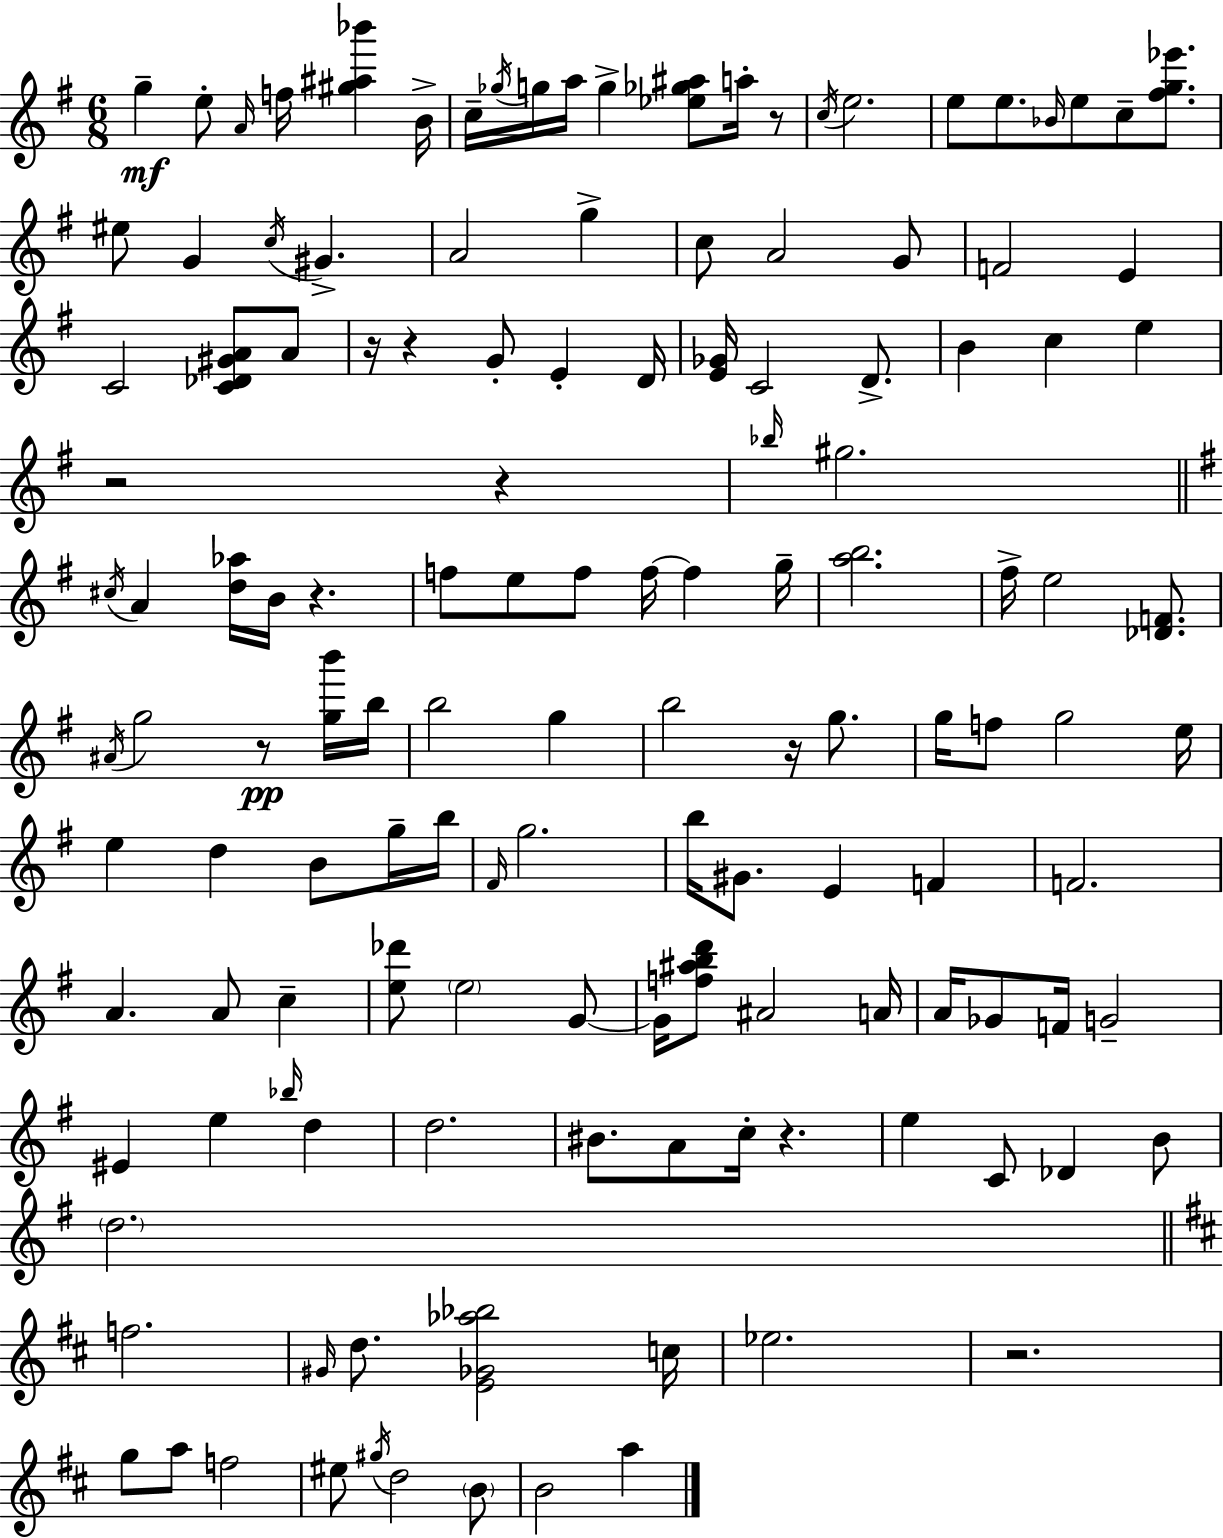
G5/q E5/e {A4/s} F5/s [G#5,A#5,Bb6]/q B4/s C5/s {Gb5/s} G5/s A5/s G5/q [Eb5,Gb5,A#5]/e A5/s R/e {C5/s} E5/h. E5/e E5/e. {Bb4/s} E5/e C5/e [F#5,G5,Eb6]/e. E#5/e G4/q {C5/s} G#4/q. A4/h G5/q C5/e A4/h G4/e F4/h E4/q C4/h [C4,Db4,G#4,A4]/e A4/e R/s R/q G4/e E4/q D4/s [E4,Gb4]/s C4/h D4/e. B4/q C5/q E5/q R/h R/q {Bb5/s} G#5/h. {C#5/s} A4/q [D5,Ab5]/s B4/s R/q. F5/e E5/e F5/e F5/s F5/q G5/s [A5,B5]/h. F#5/s E5/h [Db4,F4]/e. {A#4/s} G5/h R/e [G5,B6]/s B5/s B5/h G5/q B5/h R/s G5/e. G5/s F5/e G5/h E5/s E5/q D5/q B4/e G5/s B5/s {F#4/s} G5/h. B5/s G#4/e. E4/q F4/q F4/h. A4/q. A4/e C5/q [E5,Db6]/e E5/h G4/e G4/s [F5,A#5,B5,D6]/e A#4/h A4/s A4/s Gb4/e F4/s G4/h E#4/q E5/q {Bb5/s} D5/q D5/h. B#4/e. A4/e C5/s R/q. E5/q C4/e Db4/q B4/e D5/h. F5/h. {G#4/s} D5/e. [E4,Gb4,Ab5,Bb5]/h C5/s Eb5/h. R/h. G5/e A5/e F5/h E#5/e {G#5/s} D5/h B4/e B4/h A5/q